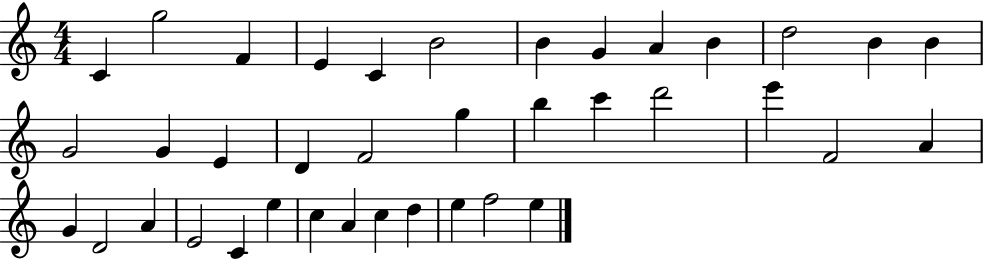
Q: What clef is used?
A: treble